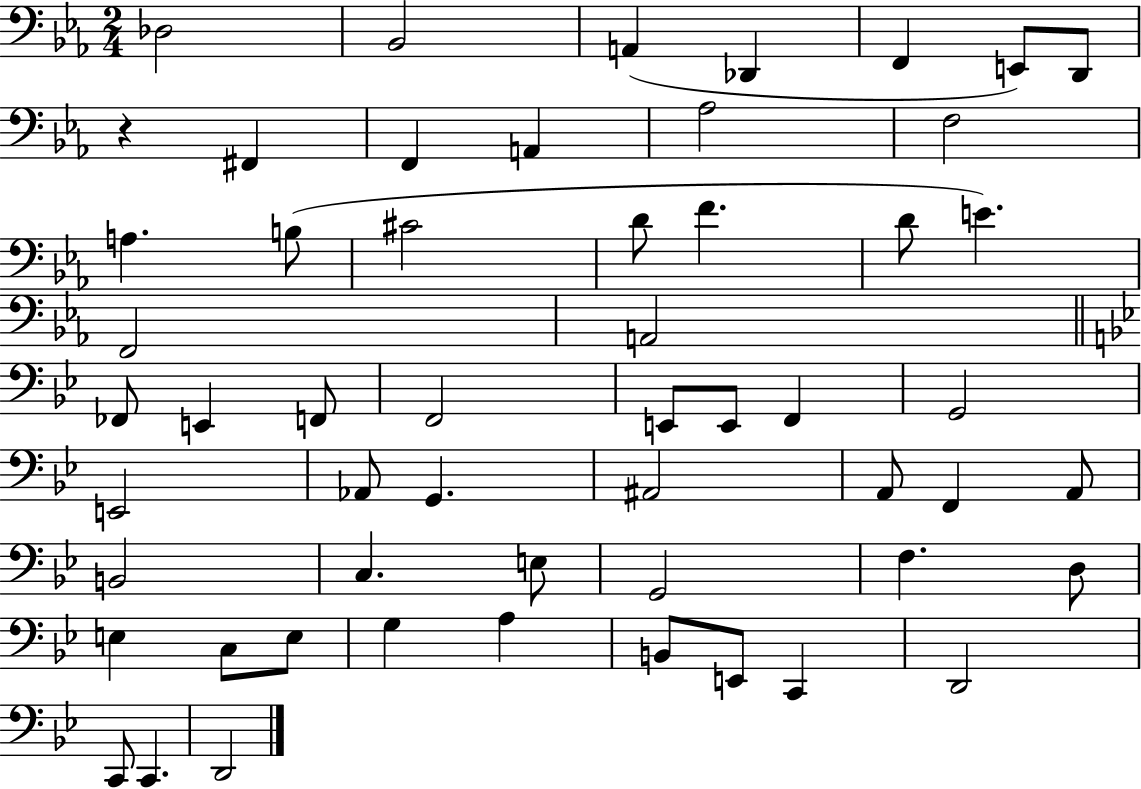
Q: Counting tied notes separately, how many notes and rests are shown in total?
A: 55